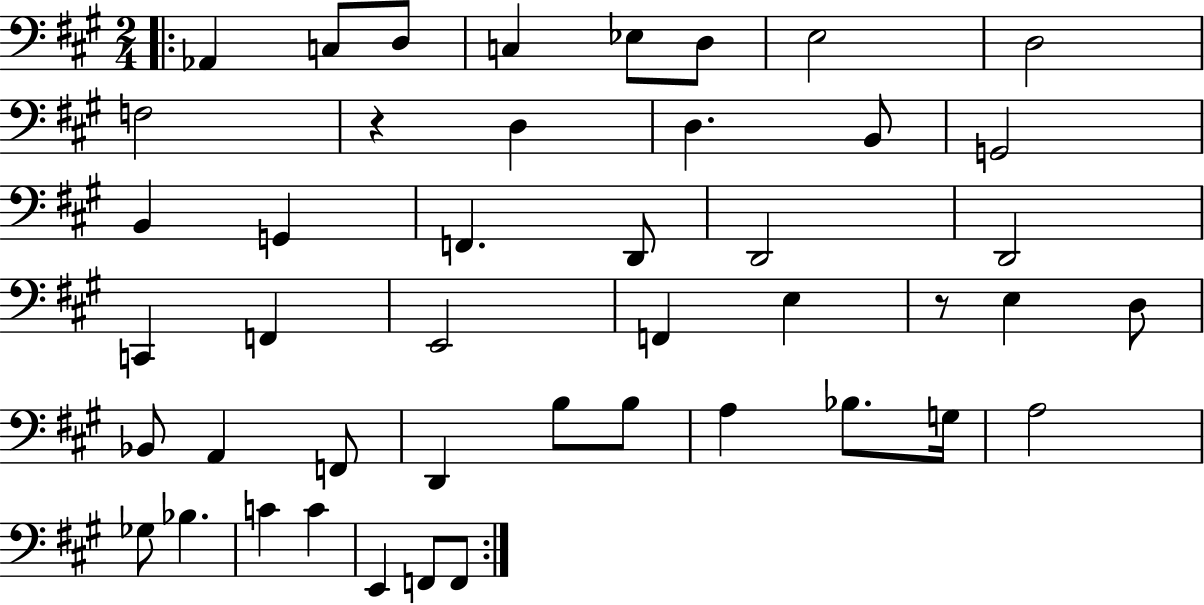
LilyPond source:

{
  \clef bass
  \numericTimeSignature
  \time 2/4
  \key a \major
  \repeat volta 2 { \bar ".|:" aes,4 c8 d8 | c4 ees8 d8 | e2 | d2 | \break f2 | r4 d4 | d4. b,8 | g,2 | \break b,4 g,4 | f,4. d,8 | d,2 | d,2 | \break c,4 f,4 | e,2 | f,4 e4 | r8 e4 d8 | \break bes,8 a,4 f,8 | d,4 b8 b8 | a4 bes8. g16 | a2 | \break ges8 bes4. | c'4 c'4 | e,4 f,8 f,8 | }
}